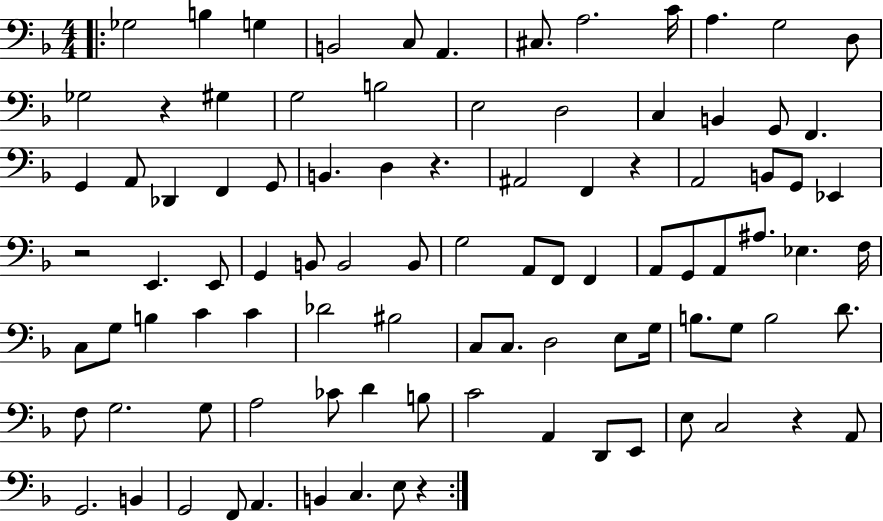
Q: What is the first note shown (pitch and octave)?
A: Gb3